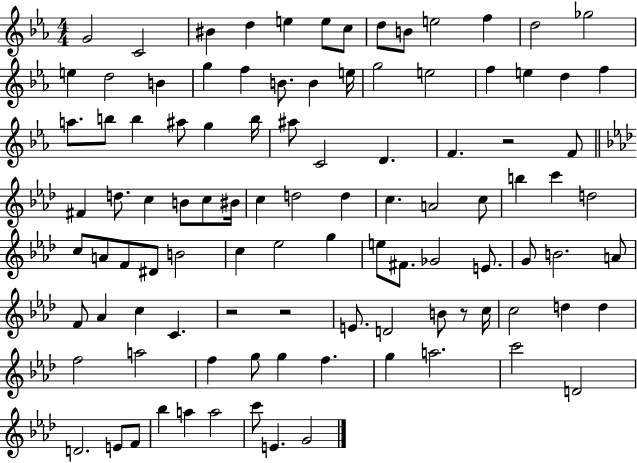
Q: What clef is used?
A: treble